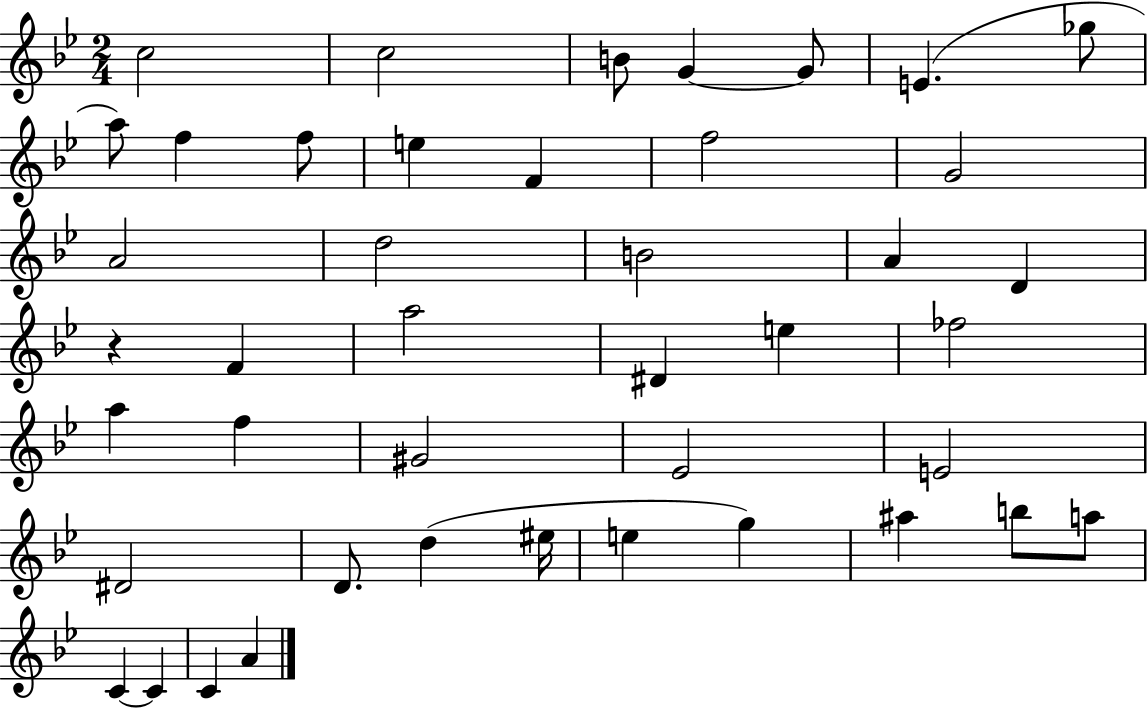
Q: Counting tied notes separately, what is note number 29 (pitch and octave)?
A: E4